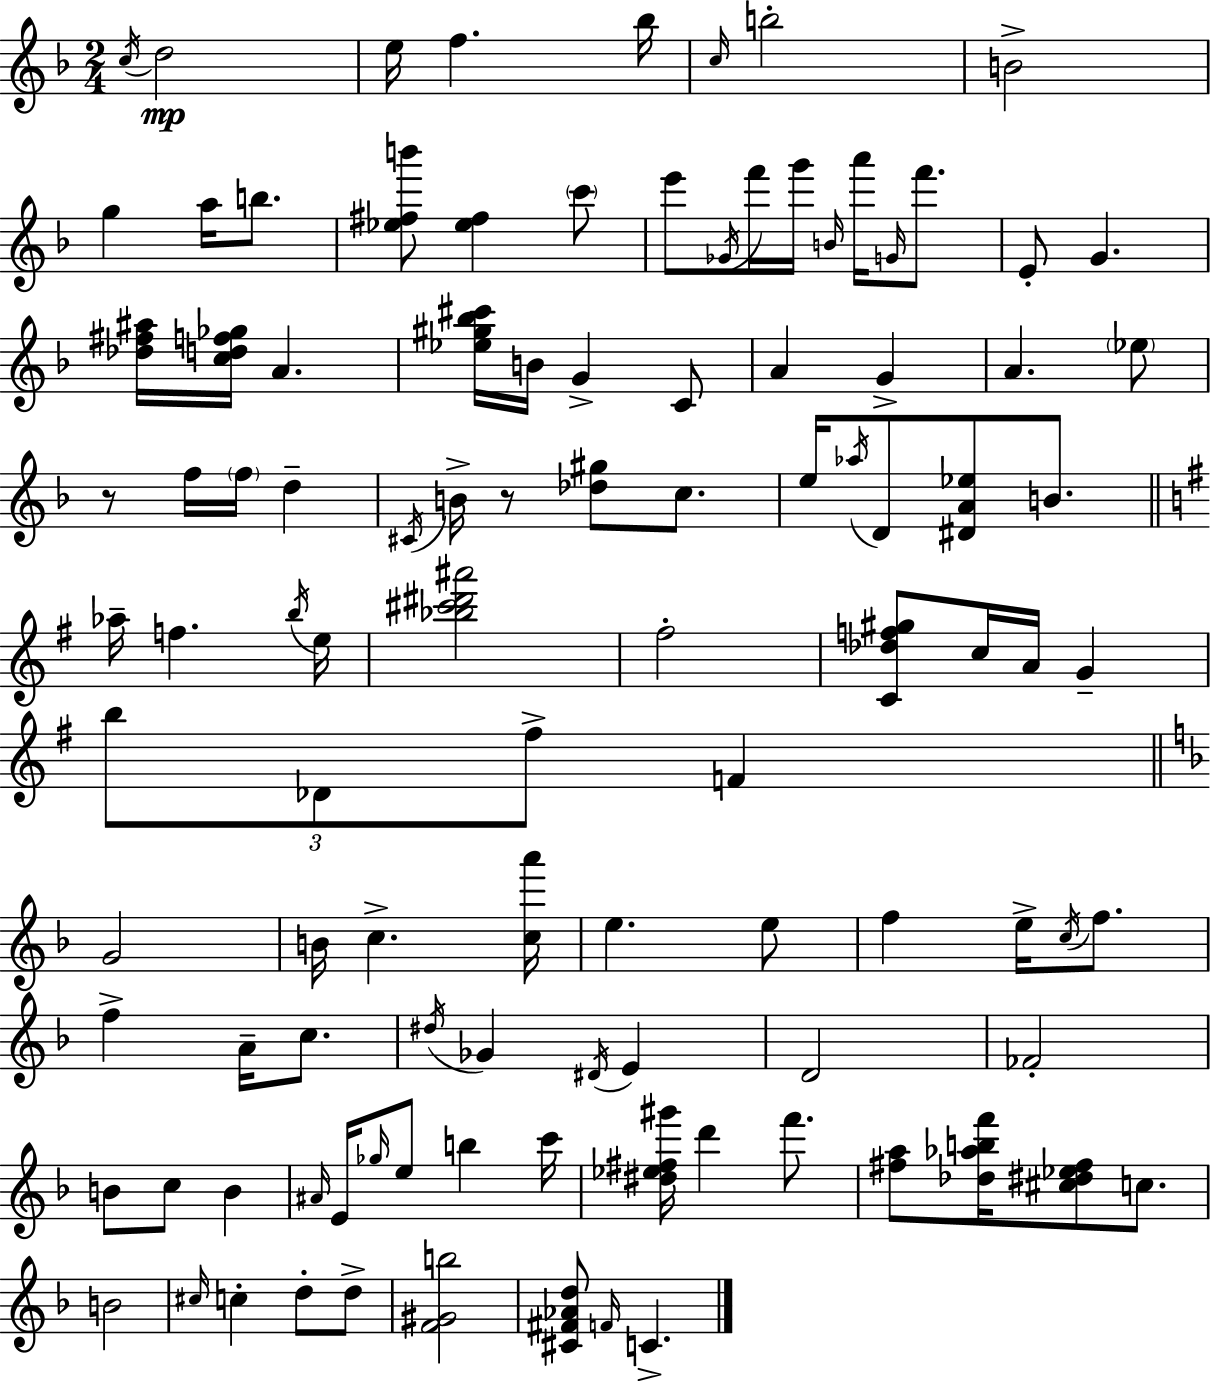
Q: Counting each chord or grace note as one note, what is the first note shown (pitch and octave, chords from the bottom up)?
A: C5